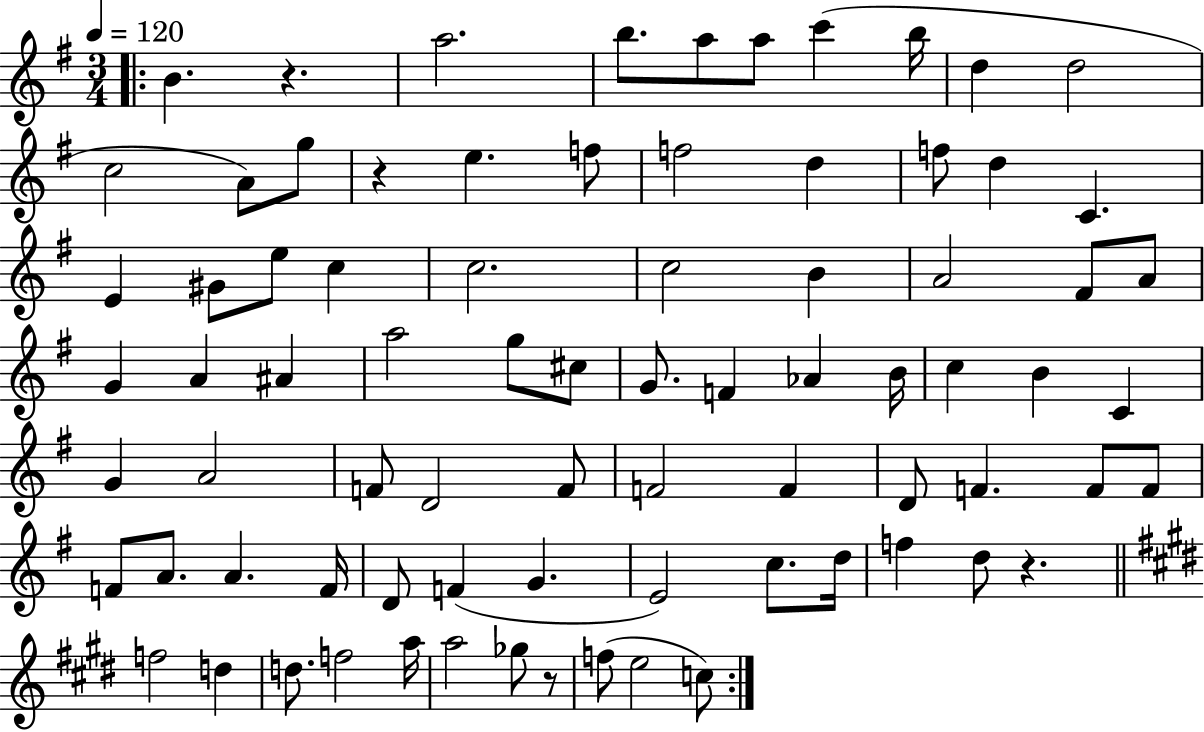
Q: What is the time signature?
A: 3/4